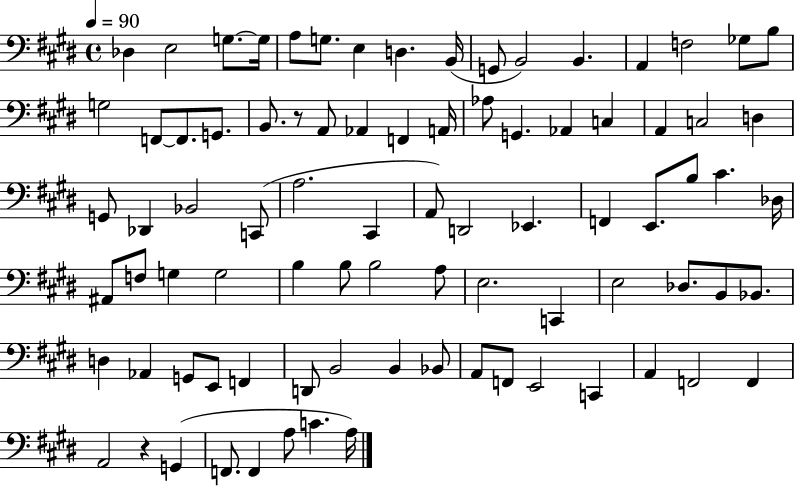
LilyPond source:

{
  \clef bass
  \time 4/4
  \defaultTimeSignature
  \key e \major
  \tempo 4 = 90
  des4 e2 g8.~ g16 | a8 g8. e4 d4. b,16( | g,8 b,2) b,4. | a,4 f2 ges8 b8 | \break g2 f,8~ f,8. g,8. | b,8. r8 a,8 aes,4 f,4 a,16 | aes8 g,4. aes,4 c4 | a,4 c2 d4 | \break g,8 des,4 bes,2 c,8( | a2. cis,4 | a,8) d,2 ees,4. | f,4 e,8. b8 cis'4. des16 | \break ais,8 f8 g4 g2 | b4 b8 b2 a8 | e2. c,4 | e2 des8. b,8 bes,8. | \break d4 aes,4 g,8 e,8 f,4 | d,8 b,2 b,4 bes,8 | a,8 f,8 e,2 c,4 | a,4 f,2 f,4 | \break a,2 r4 g,4( | f,8. f,4 a8 c'4. a16) | \bar "|."
}